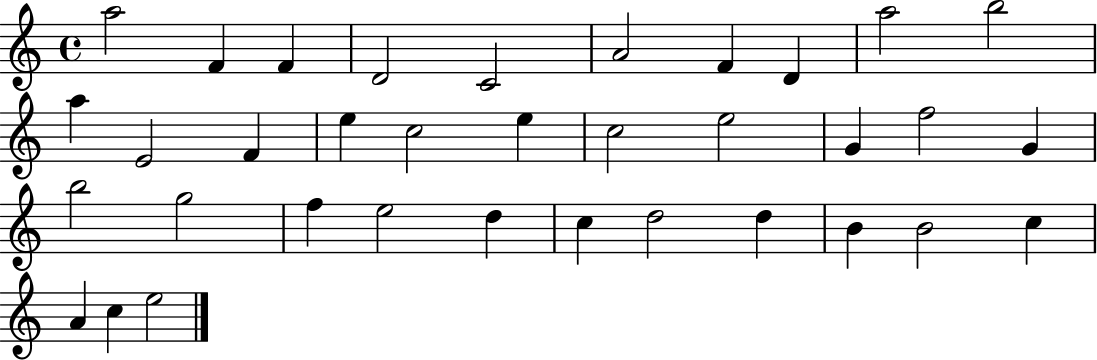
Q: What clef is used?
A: treble